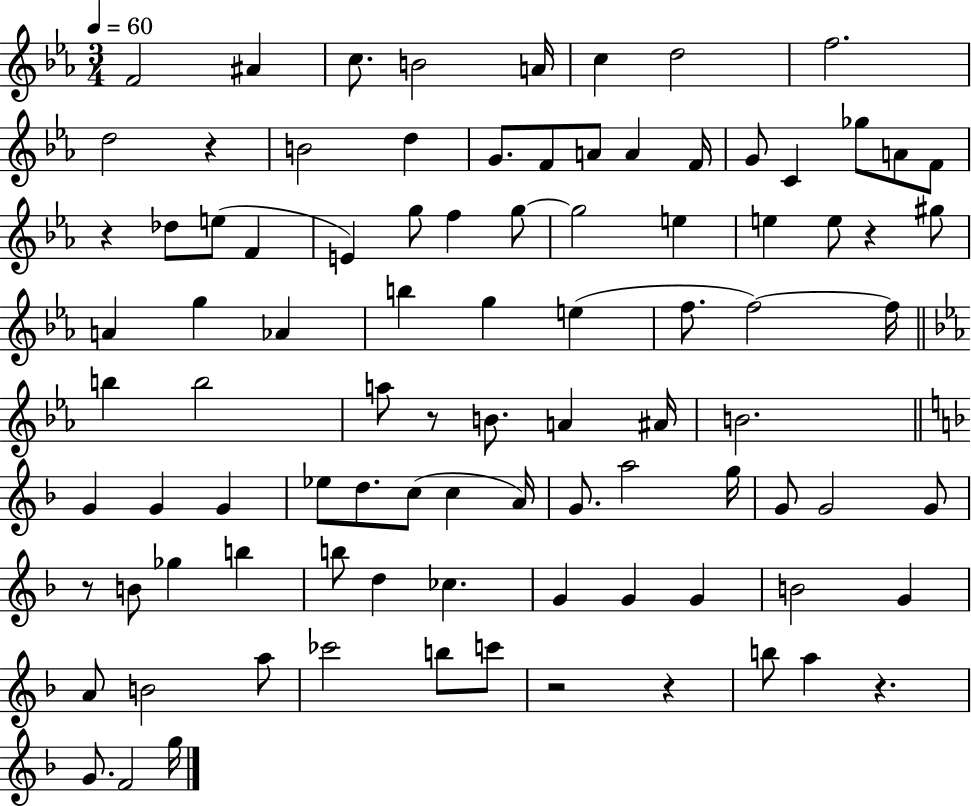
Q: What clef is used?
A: treble